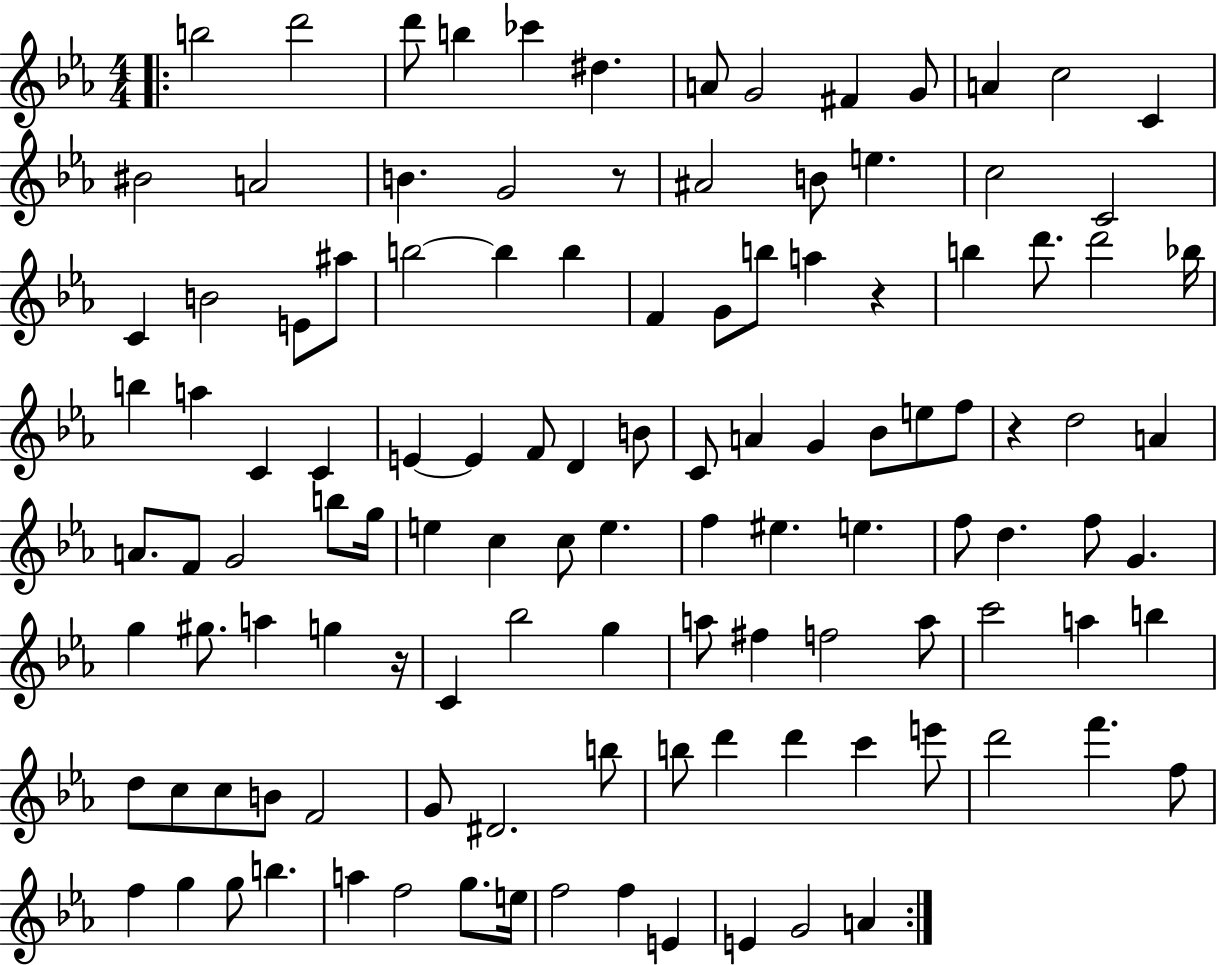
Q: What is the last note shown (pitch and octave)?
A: A4